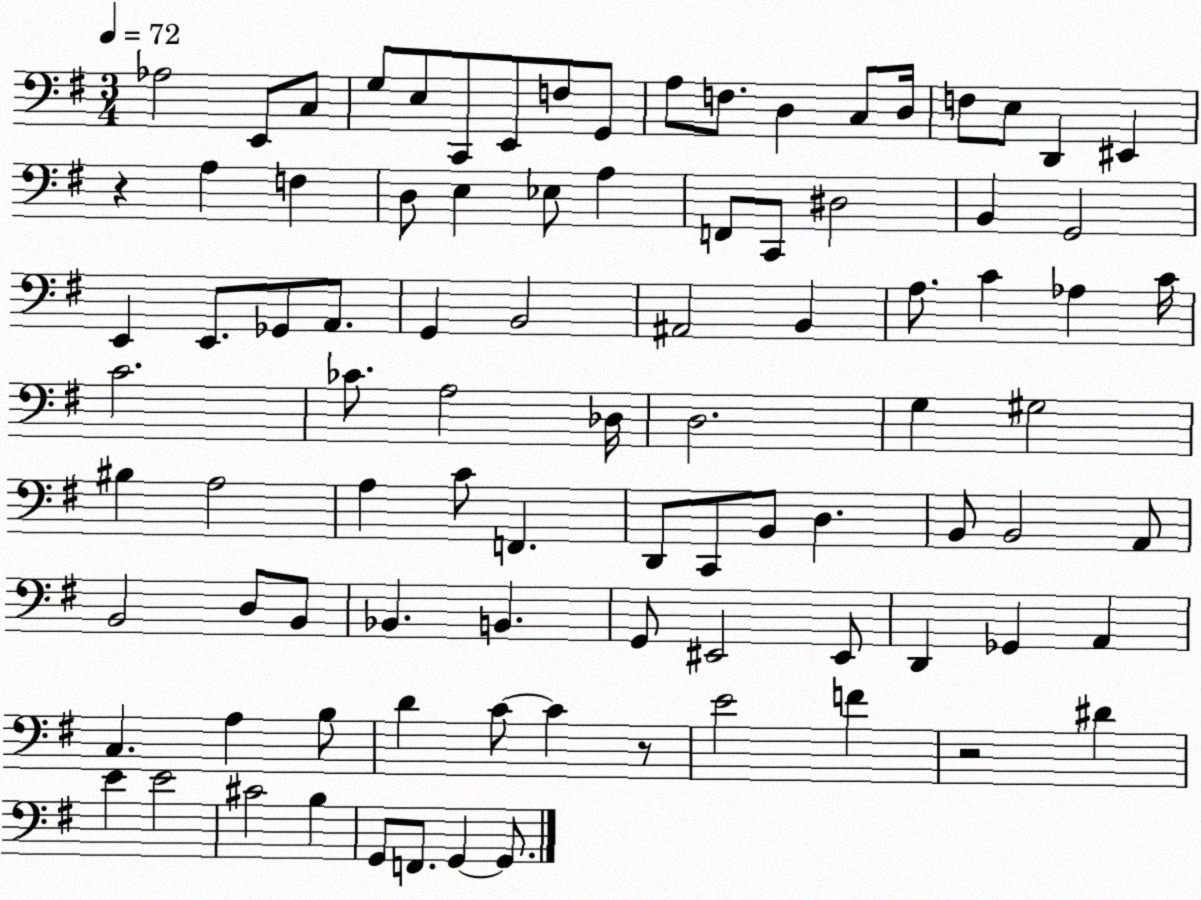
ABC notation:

X:1
T:
M:3/4
L:1/8
Q:1/4=72
K:G clef=bass
_A,4 E,, C, | G, E, C,, E,, =F, G,, | A, =F,3/2 D,2 C, D,/2 | =F, E, D,,2 ^E,,2 |
z2 A,2 =F,2 | D, E,2 _E, A,2 | =F,, C,, ^D,4 | B,,2 G,,4 |
E,,2 E,,3/2 _G,, A,,3/2 | G,,2 B,,4 | ^A,,4 B,,2 | A,3/2 C2 _A,2 C/2 |
C6 | _C3/2 A,4 _D,/2 | D,6 | G,2 ^G,4 |
^B,2 A,4 | A,2 C =F,,3 | D,, C,, B,, D,3 | B,, B,,4 A,, |
B,,4 D, B,, | _B,,3 =B,,3 | G,, ^E,,4 ^E,, | D,,2 _G,,2 A,,2 |
C,3 A,2 B, | D2 C- C2 z | E4 =F2 | z4 ^D2 |
E2 E4 | ^C4 B,2 | G,, =F,,3/2 G,,2- G,,3/2 |]